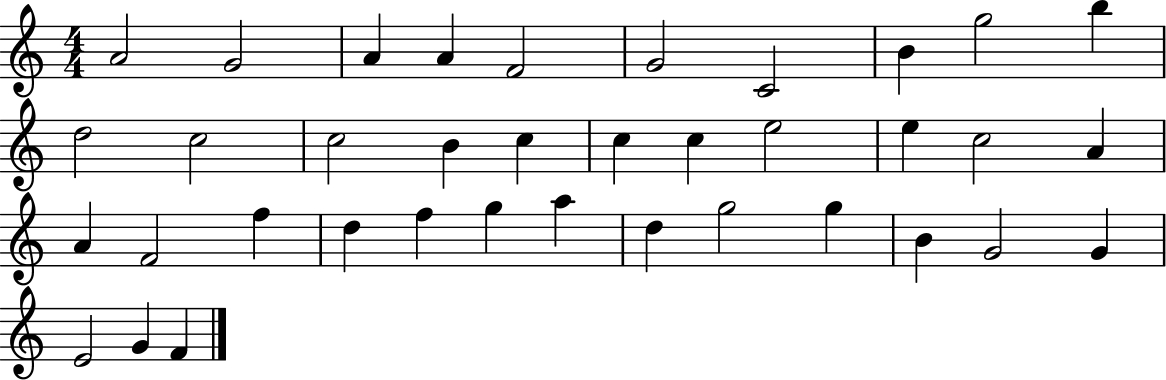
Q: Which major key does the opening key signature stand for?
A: C major